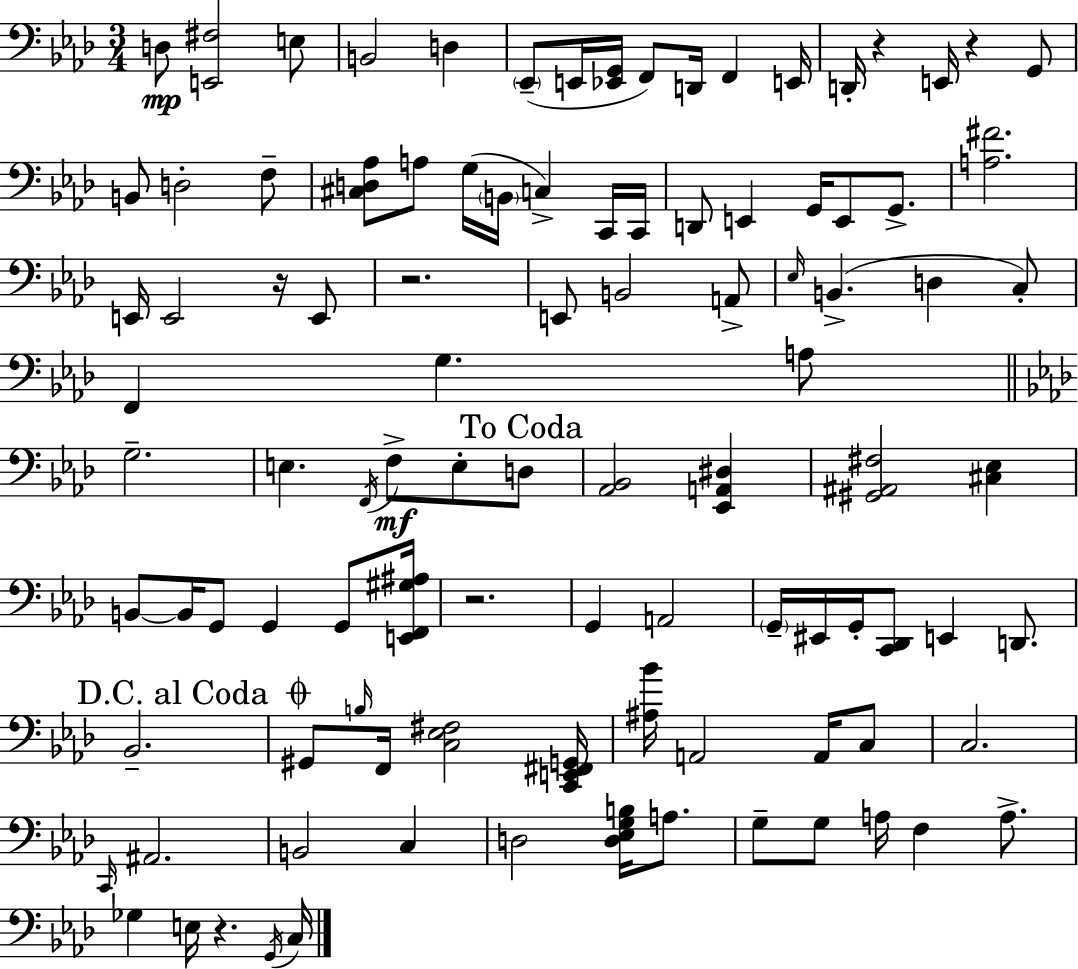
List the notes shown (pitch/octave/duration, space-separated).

D3/e [E2,F#3]/h E3/e B2/h D3/q Eb2/e E2/s [Eb2,G2]/s F2/e D2/s F2/q E2/s D2/s R/q E2/s R/q G2/e B2/e D3/h F3/e [C#3,D3,Ab3]/e A3/e G3/s B2/s C3/q C2/s C2/s D2/e E2/q G2/s E2/e G2/e. [A3,F#4]/h. E2/s E2/h R/s E2/e R/h. E2/e B2/h A2/e {Eb3/s} B2/q. D3/q C3/e F2/q G3/q. A3/e G3/h. E3/q. {F2/s} F3/e E3/e D3/e [Ab2,Bb2]/h [Eb2,A2,D#3]/q [G#2,A#2,F#3]/h [C#3,Eb3]/q B2/e B2/s G2/e G2/q G2/e [E2,F2,G#3,A#3]/s R/h. G2/q A2/h G2/s E#2/s G2/s [C2,Db2]/e E2/q D2/e. Bb2/h. G#2/e {B3/s} F2/s [C3,Eb3,F#3]/h [C2,E2,F#2,G2]/s [A#3,Bb4]/s A2/h A2/s C3/e C3/h. {C2/s} A#2/h. B2/h C3/q D3/h [D3,Eb3,G3,B3]/s A3/e. G3/e G3/e A3/s F3/q A3/e. Gb3/q E3/s R/q. {G2/s} C3/s